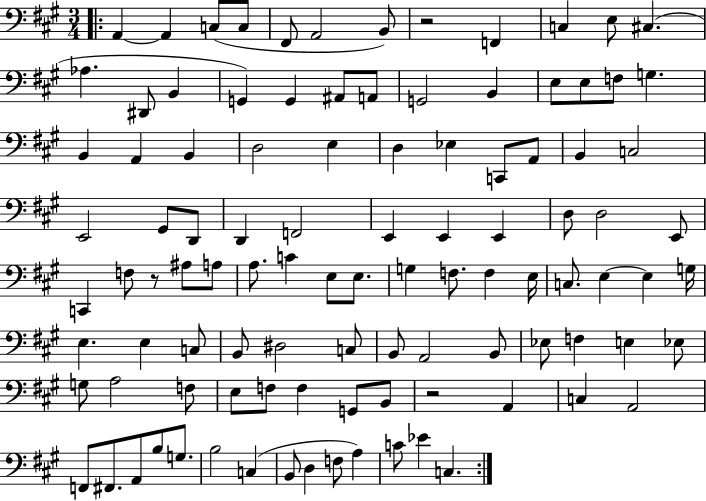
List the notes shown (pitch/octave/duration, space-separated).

A2/q A2/q C3/e C3/e F#2/e A2/h B2/e R/h F2/q C3/q E3/e C#3/q. Ab3/q. D#2/e B2/q G2/q G2/q A#2/e A2/e G2/h B2/q E3/e E3/e F3/e G3/q. B2/q A2/q B2/q D3/h E3/q D3/q Eb3/q C2/e A2/e B2/q C3/h E2/h G#2/e D2/e D2/q F2/h E2/q E2/q E2/q D3/e D3/h E2/e C2/q F3/e R/e A#3/e A3/e A3/e. C4/q E3/e E3/e. G3/q F3/e. F3/q E3/s C3/e. E3/q E3/q G3/s E3/q. E3/q C3/e B2/e D#3/h C3/e B2/e A2/h B2/e Eb3/e F3/q E3/q Eb3/e G3/e A3/h F3/e E3/e F3/e F3/q G2/e B2/e R/h A2/q C3/q A2/h F2/e F#2/e. A2/e B3/e G3/e. B3/h C3/q B2/e D3/q F3/e A3/q C4/e Eb4/q C3/q.